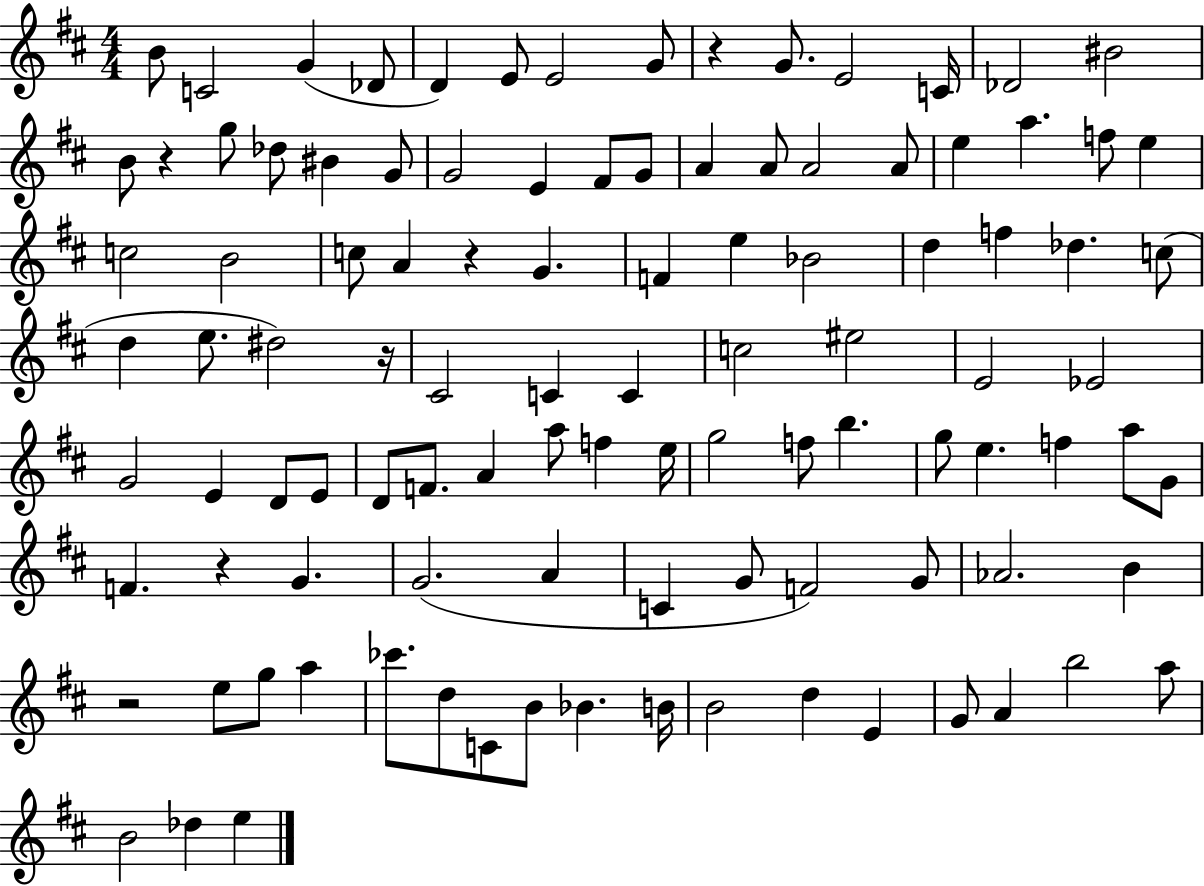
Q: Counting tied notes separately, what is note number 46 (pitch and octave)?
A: C#4